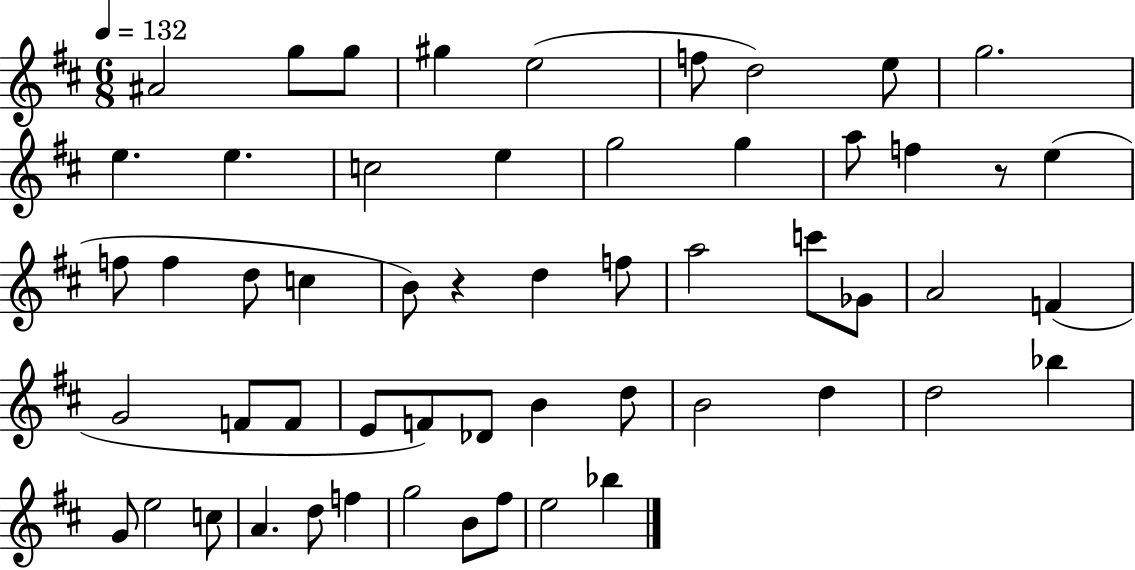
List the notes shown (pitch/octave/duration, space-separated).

A#4/h G5/e G5/e G#5/q E5/h F5/e D5/h E5/e G5/h. E5/q. E5/q. C5/h E5/q G5/h G5/q A5/e F5/q R/e E5/q F5/e F5/q D5/e C5/q B4/e R/q D5/q F5/e A5/h C6/e Gb4/e A4/h F4/q G4/h F4/e F4/e E4/e F4/e Db4/e B4/q D5/e B4/h D5/q D5/h Bb5/q G4/e E5/h C5/e A4/q. D5/e F5/q G5/h B4/e F#5/e E5/h Bb5/q